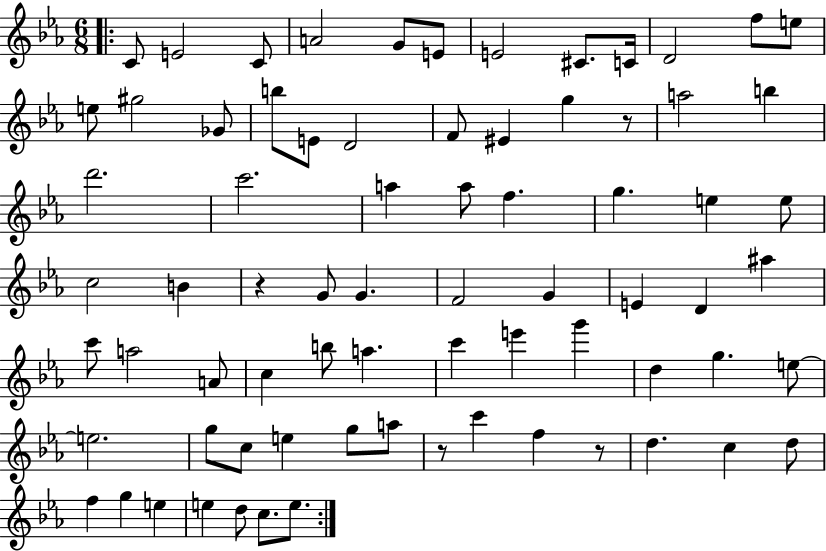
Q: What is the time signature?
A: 6/8